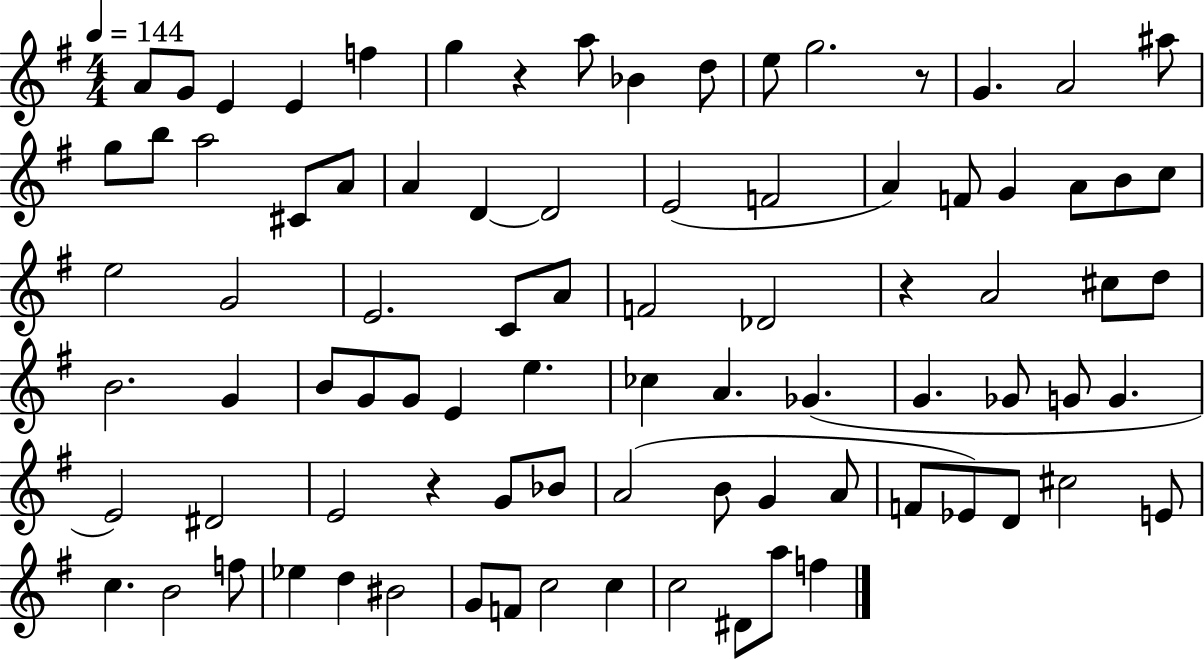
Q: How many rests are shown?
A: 4